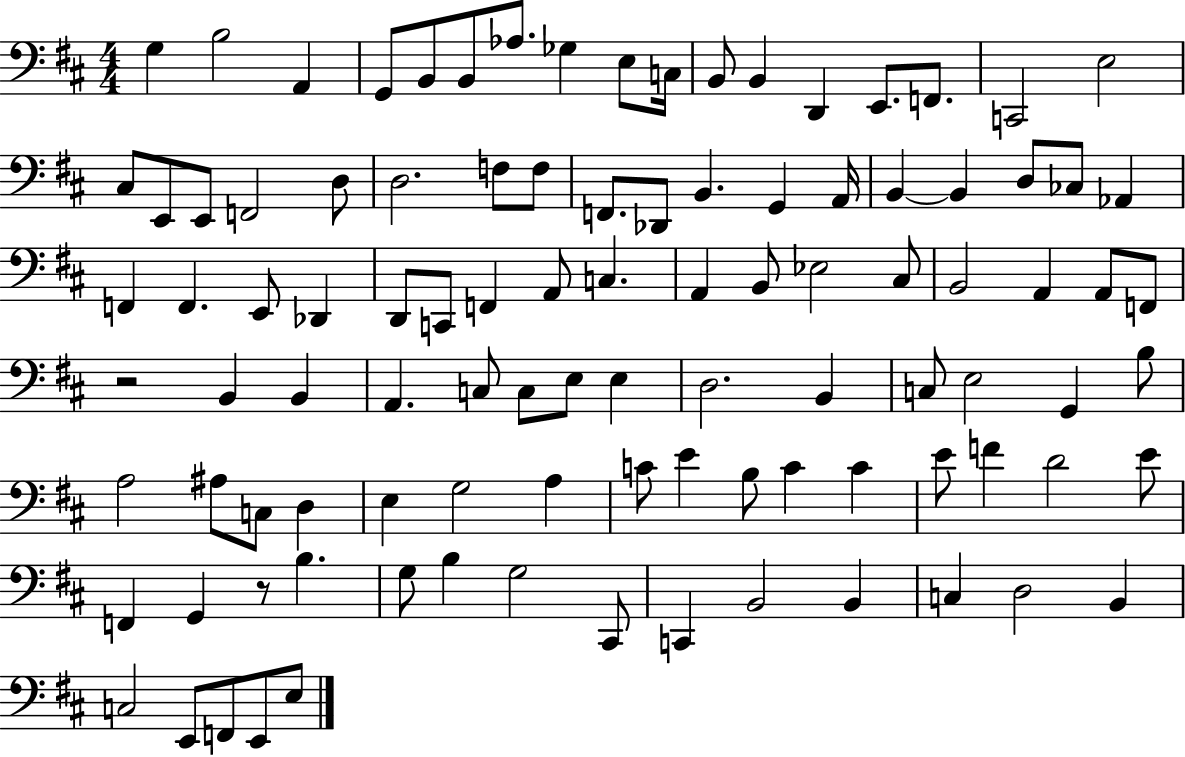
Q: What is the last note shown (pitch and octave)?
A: E3